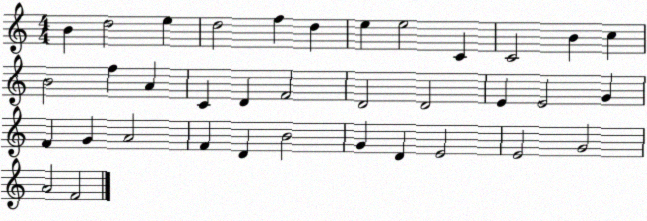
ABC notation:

X:1
T:
M:4/4
L:1/8
K:C
B2 d4 e2 | d4 f2 d2 | e2 e4 C2 | C4 B2 c2 |
B4 f2 A2 | C2 D2 F4 | D4 D4 | E2 E4 G2 |
F2 G2 A4 | F2 D2 B4 | G2 D2 E4 | E4 G4 |
A4 F4 |]